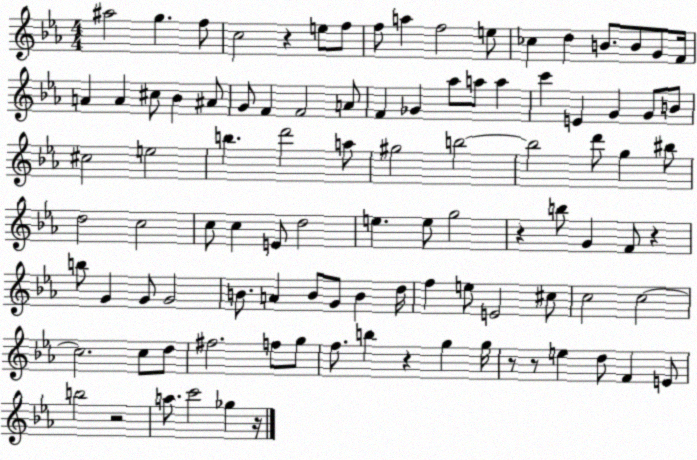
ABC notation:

X:1
T:
M:4/4
L:1/8
K:Eb
^a4 g3 f | c4 z2 =e f | f =a2 f4 =e | _c2 d2 =B3/2 =B G F/2 |
=A2 =A2 ^c B2 ^A | G F2 F4 =A | F2 _G2 a =a =a2 | c'2 =E2 G2 G =B |
^c4 =e4 | =b3 d'4 =a | ^g4 =b4- | =b4 d' g2 ^b |
d4 c4 | c c2 =E d4 | =e3 =e g4 | z2 =b G2 F z2 |
=b G2 G G4 | =B3/2 =A2 =B G =B2 d/2 | f2 =e =E4 ^c | c4 c4- |
c6 c d | ^f6 =f g | f3/2 =b2 z2 g2 g/2 | z z =e2 d F2 =E |
=b4 z4 | =a3/2 c'4 _g2 z/2 |]